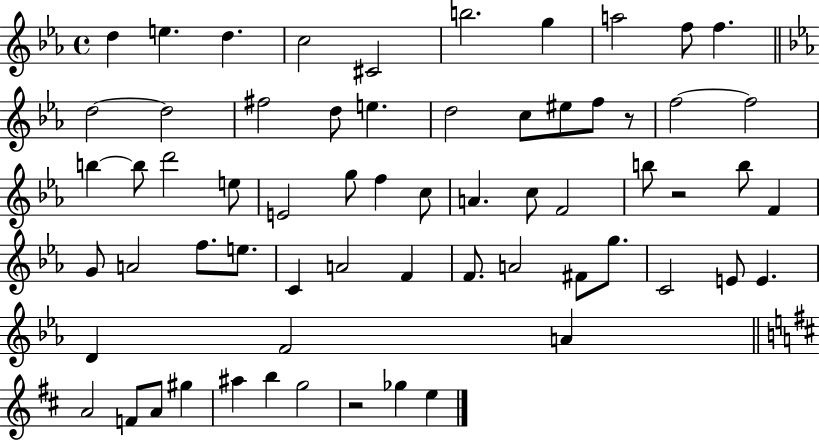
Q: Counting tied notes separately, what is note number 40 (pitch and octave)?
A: C4